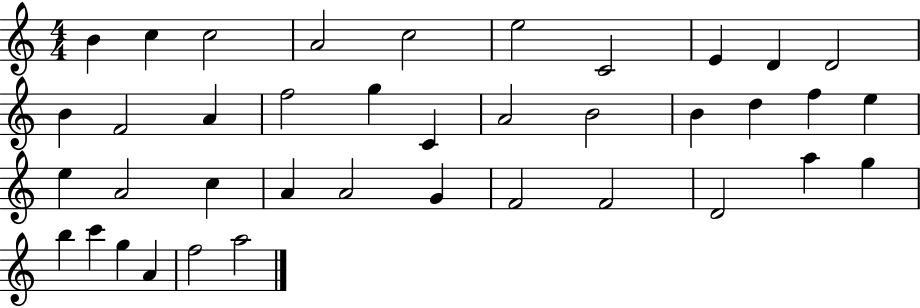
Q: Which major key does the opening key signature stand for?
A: C major